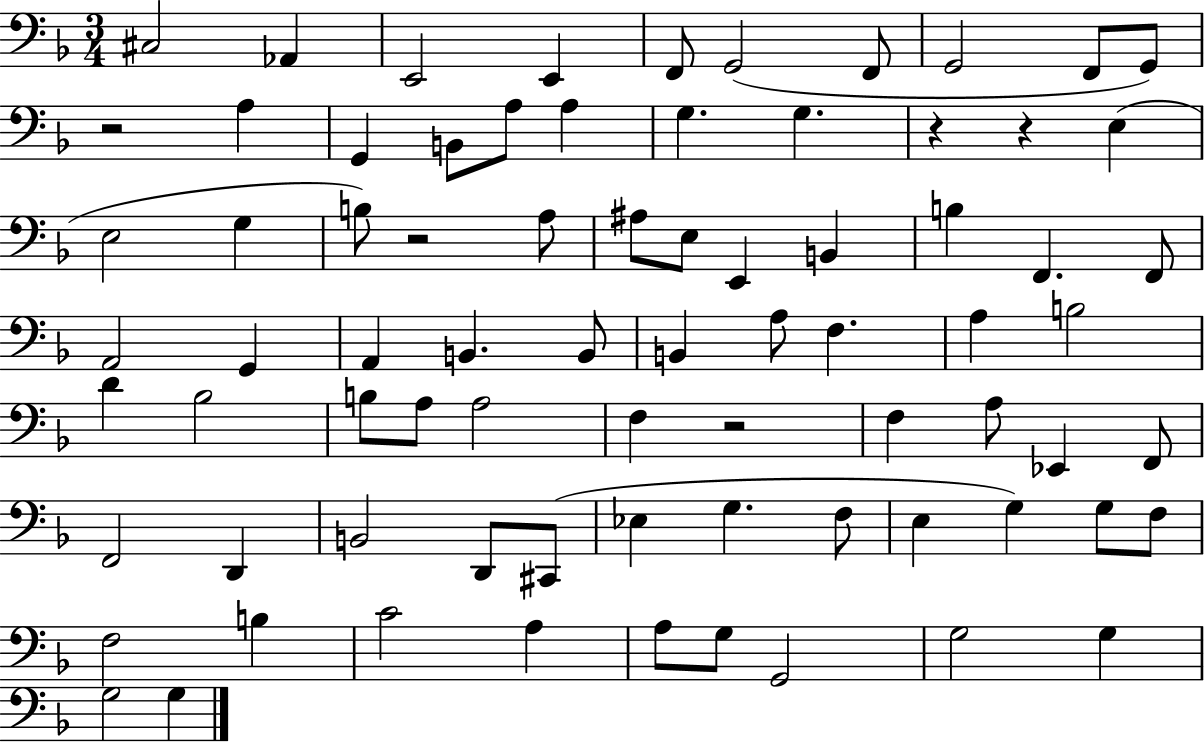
C#3/h Ab2/q E2/h E2/q F2/e G2/h F2/e G2/h F2/e G2/e R/h A3/q G2/q B2/e A3/e A3/q G3/q. G3/q. R/q R/q E3/q E3/h G3/q B3/e R/h A3/e A#3/e E3/e E2/q B2/q B3/q F2/q. F2/e A2/h G2/q A2/q B2/q. B2/e B2/q A3/e F3/q. A3/q B3/h D4/q Bb3/h B3/e A3/e A3/h F3/q R/h F3/q A3/e Eb2/q F2/e F2/h D2/q B2/h D2/e C#2/e Eb3/q G3/q. F3/e E3/q G3/q G3/e F3/e F3/h B3/q C4/h A3/q A3/e G3/e G2/h G3/h G3/q G3/h G3/q